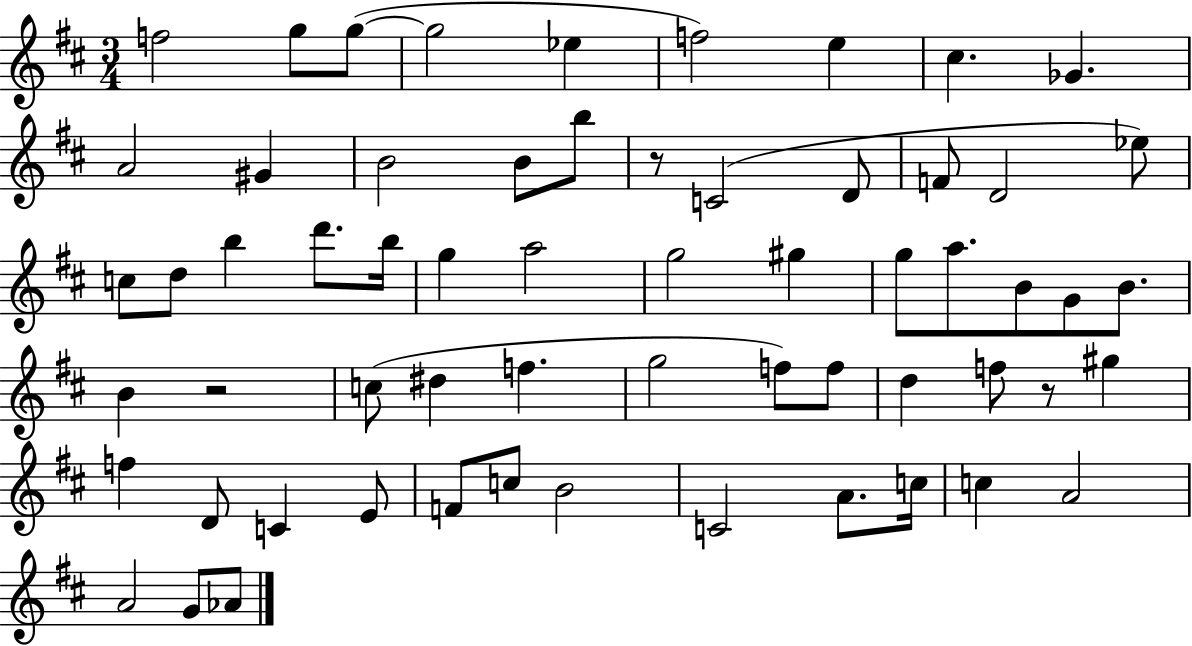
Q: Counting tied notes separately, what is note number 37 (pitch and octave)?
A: F5